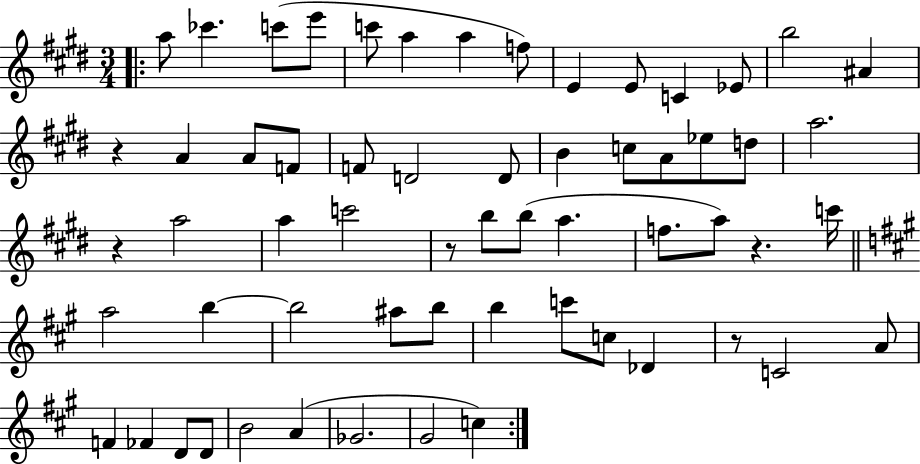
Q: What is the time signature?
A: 3/4